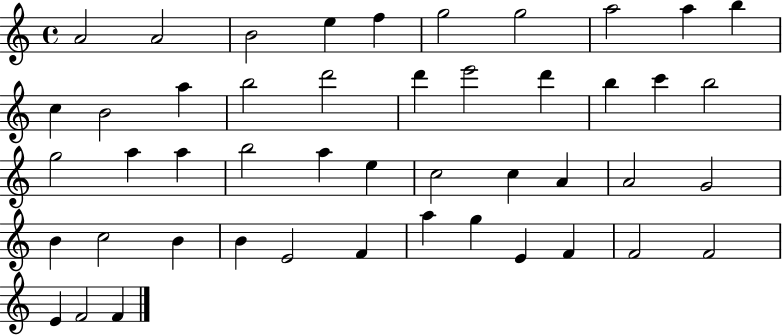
X:1
T:
M:C
L:1/8
K:C
A4 A4 | B4 e2 f2 | g4 g4 | a4 a2 b2 |
c2 B4 a2 | b4 d'4 | d'2 e'4 d'2 | b2 c'2 b4 |
g4 a2 a2 | b4 a2 e2 | c4 c2 A2 | A4 G4 |
B2 c4 B2 | B2 E4 F2 | a2 g2 E2 F2 | F4 F4 |
E2 F4 F2 |]